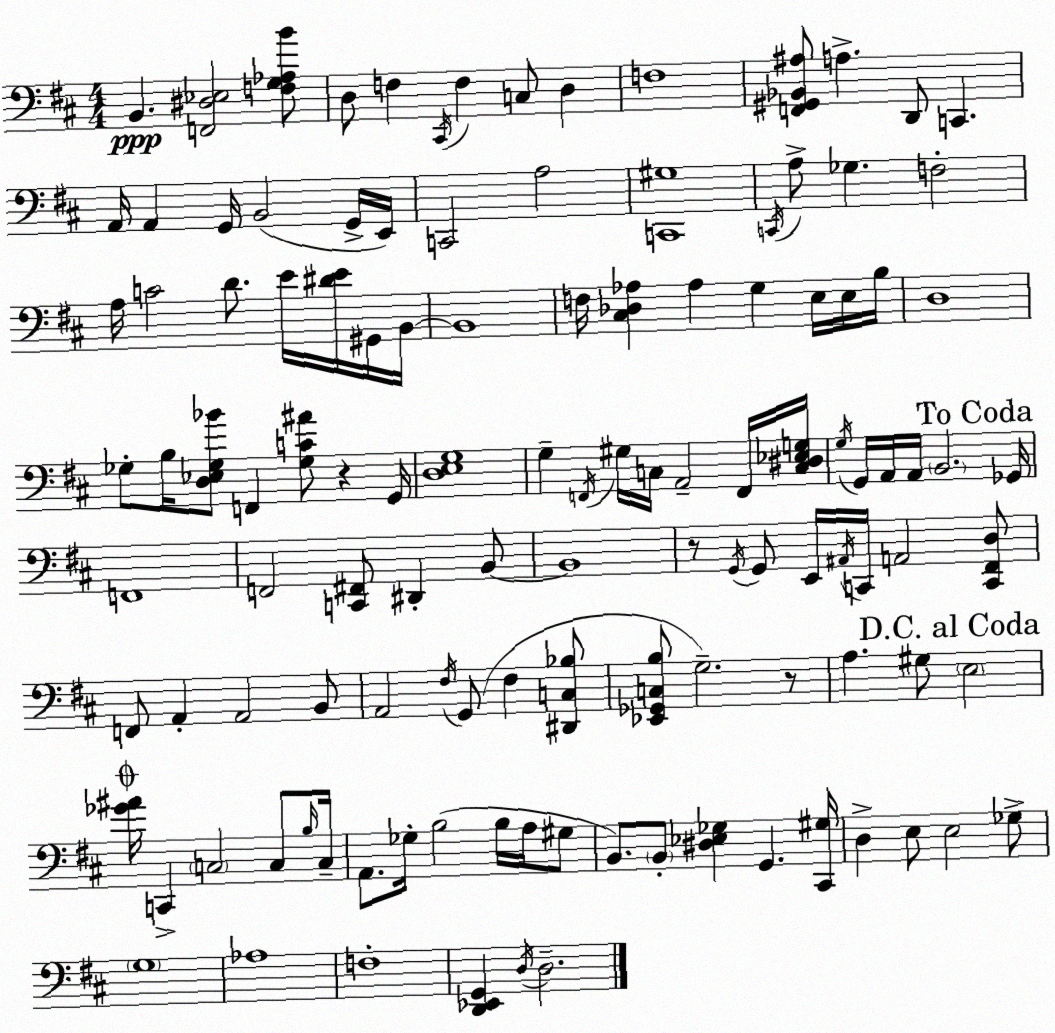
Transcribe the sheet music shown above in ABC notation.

X:1
T:
M:4/4
L:1/8
K:D clef=bass
!ppp!B,,3 [=F,,^D,_E,]4 [=F,G,_A,B] | D, =F,2 {/C,,/2} =F,2 =C, D,2 | =F,8 | [=F,,^G,,_B,,^A,] !accent!=A,3 D,, =C,,3 |
A,,/2 A,,2 G,,/2 (B,,4 !accent!G,,/2 E,,/2) | =C,,4 A,4 | [=C,,^G,]8 | {/=C,,/2} !accent!A, _G,3 .=F,4 |
A,/2 =C4 D3/2 E/2 [^DE]/2 ^G,,/2 B,,/2- | B,,8 | =F,/2 [C,_D,_A,]2 _A,2 G,2 E,/2 E,/2 B,/2 | D,8 |
._G, B,/2 [D,_E,_G,_B] =F,,2 [_G,=C^A] z2 =G,,/2 | [D,E,G,]8 | !tenuto!G,2 {/=F,,/2} ^G,/2 =C,/2 !tenuto!A,,4 =F,,/2 [=C,^D,_E,=G,]/2 | {/G,/2} G,,/2 A,,/2 A,,/2 B,,6 _G,,/2 "^To Coda"|
=F,,8 | =F,,4 [=C,,^F,,] .^D,,2 B,,- | B,,8 | z {/G,,/2} G,, E,,/2 {/^A,,/2} =C,,/2 =A,,4 [=C,,F,,D,] |
=F,, .A,,2 A,,4 B,, | A,,4 {/F,/2} (G,, F,2 [^D,,=C,_B,] | [_E,,_G,,=C,B,] !tenuto!=G,6) z | A,3 ^G, E,4 "^D.C. al Coda"|
!coda![_G^A]/2 !accent!=C,,2 =C,4 =C, {B,/2} !tenuto!=C,/2 | A,,3/2 ._G,/2 (B,4 B,/2 A,/2 ^G, | B,,3/2) .B,, [^D,_E,_G,]2 =G,,3 [C,,^G,]/2 | !accent!D,2 E, E,4 !accent!_G, |
G,8 | _A,8 | .=F,8 | [D,,_E,,G,,]2 {/D,/2} !tenuto!D,6 |]